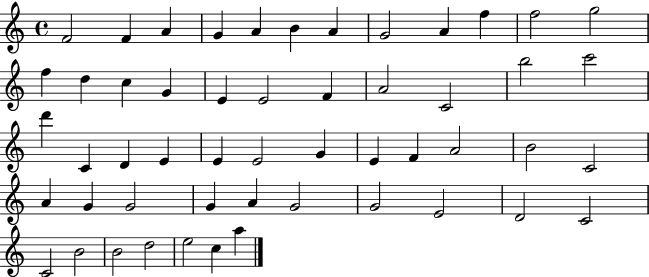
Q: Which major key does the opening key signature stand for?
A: C major